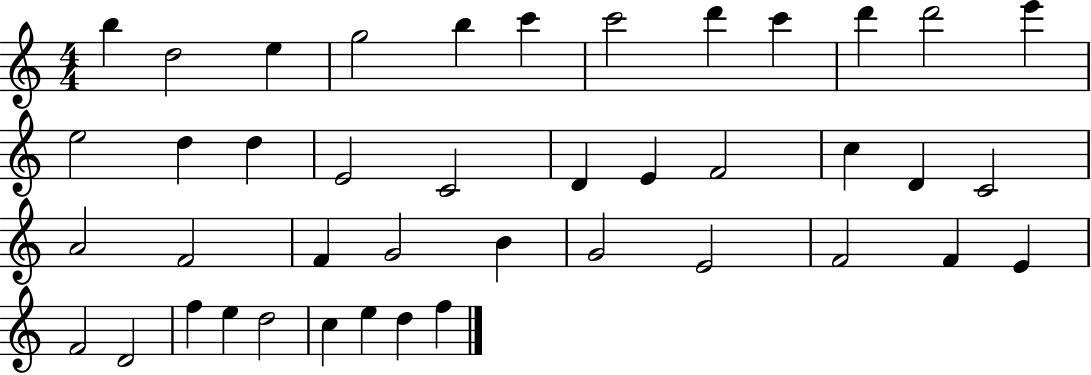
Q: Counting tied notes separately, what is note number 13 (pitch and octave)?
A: E5